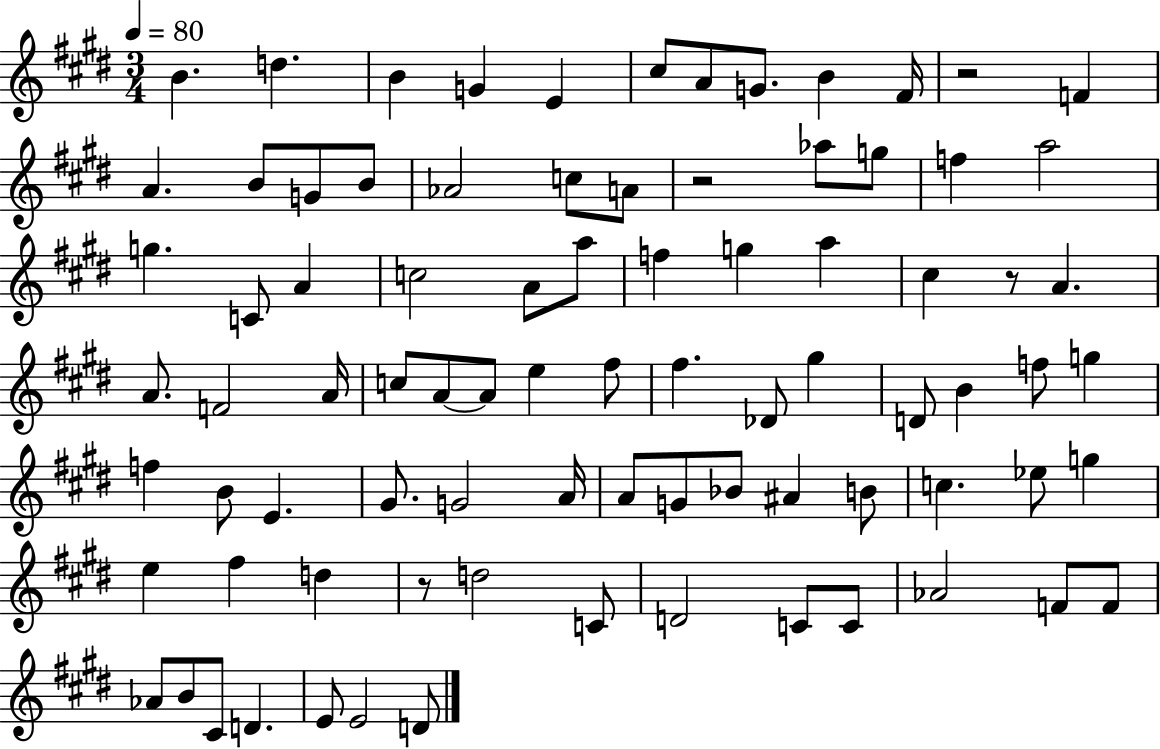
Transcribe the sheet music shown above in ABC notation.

X:1
T:
M:3/4
L:1/8
Q:1/4=80
K:E
B3 =d3 | B2 =G2 E2 | c A =G3/2 B2 F/2 | z4 =F2 |
A3 B =G B | _A4 =c =A | z4 _a =g | =f2 a4 |
=g3 =C A2 | =c4 A a | =f2 =g2 a2 | c2 z A3 |
A3/2 =F4 A/2 | =c A- A e2 f | f3 _D g2 | =D B2 =f =g2 |
=f2 B E3 | G3/2 =G4 A/2 | A =G _B ^A2 =B | =c3 _e =g2 |
e2 f2 =d2 | z =d4 =C | =D4 =C =C | _A4 =F =F |
_A B C =D3 | E E4 =D |]